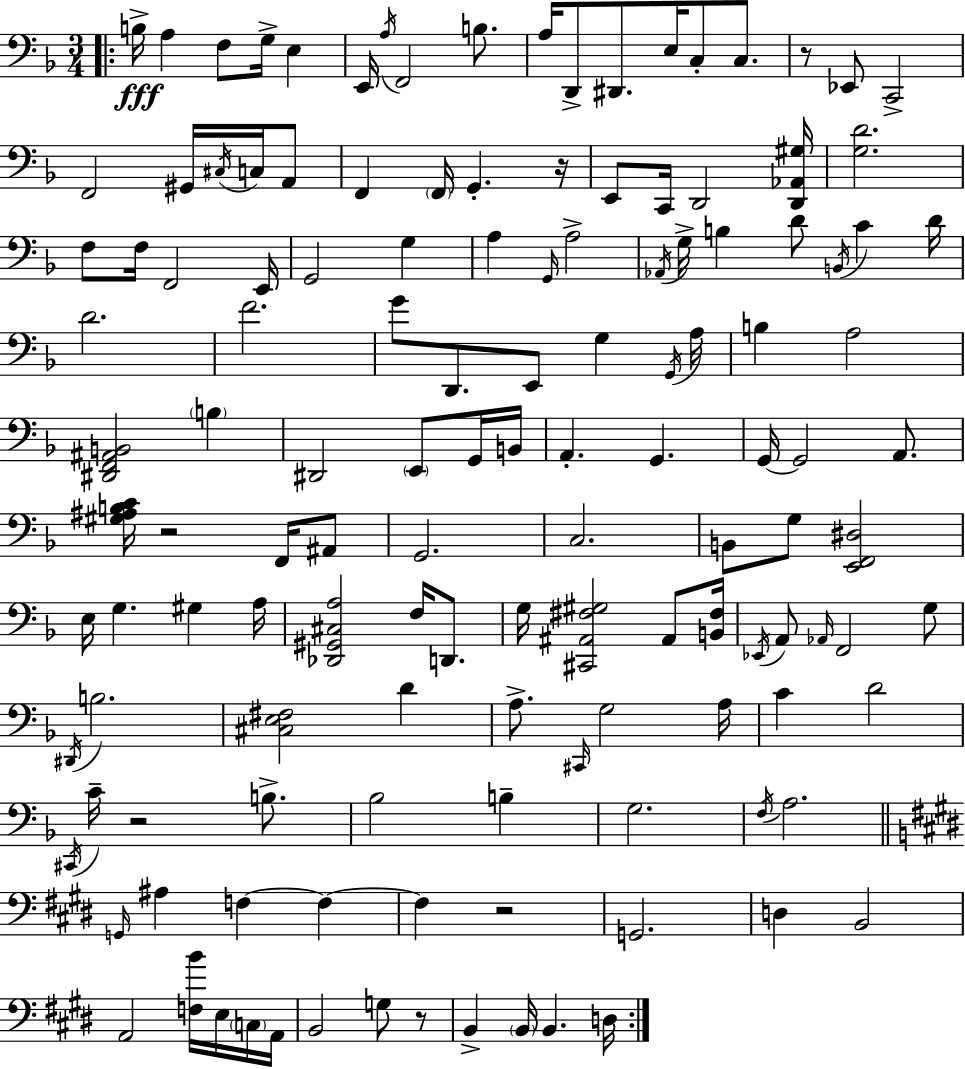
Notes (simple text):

B3/s A3/q F3/e G3/s E3/q E2/s {A3/s} F2/h B3/e. A3/s D2/e D#2/e. E3/s C3/e C3/e. R/e Eb2/e C2/h F2/h G#2/s {C#3/s} C3/s A2/e F2/q F2/s G2/q. R/s E2/e C2/s D2/h [D2,Ab2,G#3]/s [G3,D4]/h. F3/e F3/s F2/h E2/s G2/h G3/q A3/q {G2/s} A3/h {Ab2/s} G3/s B3/q D4/e {B2/s} C4/q D4/s D4/h. F4/h. G4/e D2/e. E2/e G3/q {G2/s} A3/s B3/q A3/h [D#2,F2,A#2,B2]/h B3/q D#2/h E2/e G2/s B2/s A2/q. G2/q. G2/s G2/h A2/e. [G#3,A#3,B3,C4]/s R/h F2/s A#2/e G2/h. C3/h. B2/e G3/e [E2,F2,D#3]/h E3/s G3/q. G#3/q A3/s [Db2,G#2,C#3,A3]/h F3/s D2/e. G3/s [C#2,A#2,F#3,G#3]/h A#2/e [B2,F#3]/s {Eb2/s} A2/e {Ab2/s} F2/h G3/e {D#2/s} B3/h. [C#3,E3,F#3]/h D4/q A3/e. {C#2/s} G3/h A3/s C4/q D4/h {C#2/s} C4/s R/h B3/e. Bb3/h B3/q G3/h. {F3/s} A3/h. {G2/s} A#3/q F3/q F3/q F3/q R/h G2/h. D3/q B2/h A2/h [F3,B4]/s E3/s C3/s A2/s B2/h G3/e R/e B2/q B2/s B2/q. D3/s